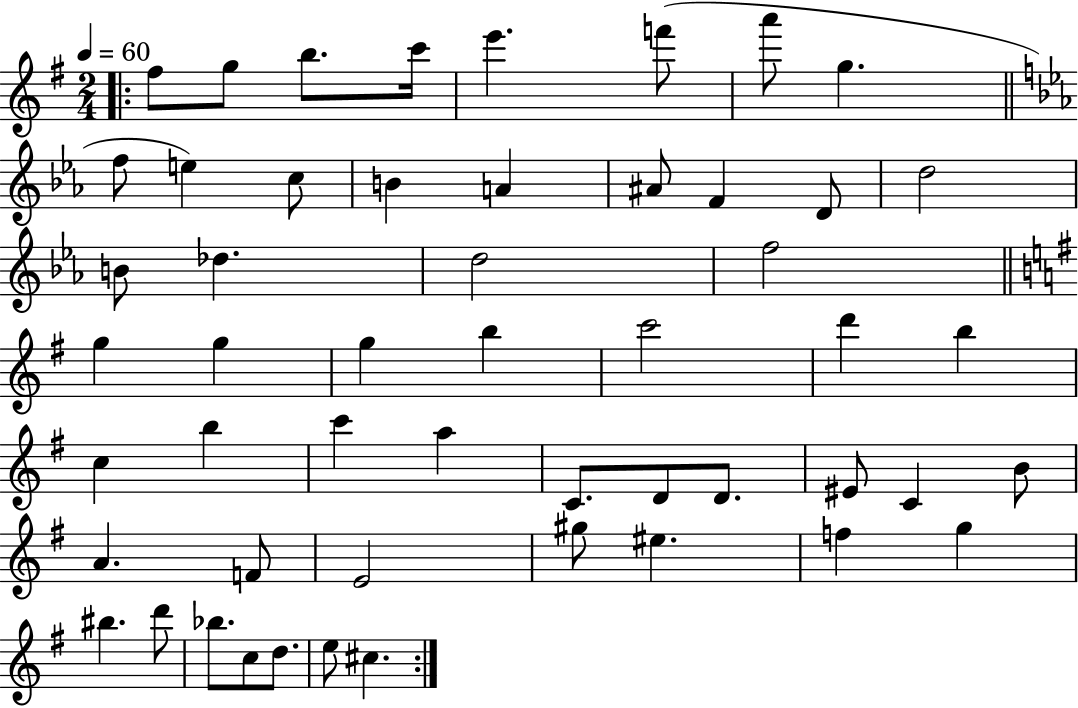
{
  \clef treble
  \numericTimeSignature
  \time 2/4
  \key g \major
  \tempo 4 = 60
  \repeat volta 2 { \bar ".|:" fis''8 g''8 b''8. c'''16 | e'''4. f'''8( | a'''8 g''4. | \bar "||" \break \key c \minor f''8 e''4) c''8 | b'4 a'4 | ais'8 f'4 d'8 | d''2 | \break b'8 des''4. | d''2 | f''2 | \bar "||" \break \key e \minor g''4 g''4 | g''4 b''4 | c'''2 | d'''4 b''4 | \break c''4 b''4 | c'''4 a''4 | c'8. d'8 d'8. | eis'8 c'4 b'8 | \break a'4. f'8 | e'2 | gis''8 eis''4. | f''4 g''4 | \break bis''4. d'''8 | bes''8. c''8 d''8. | e''8 cis''4. | }
}